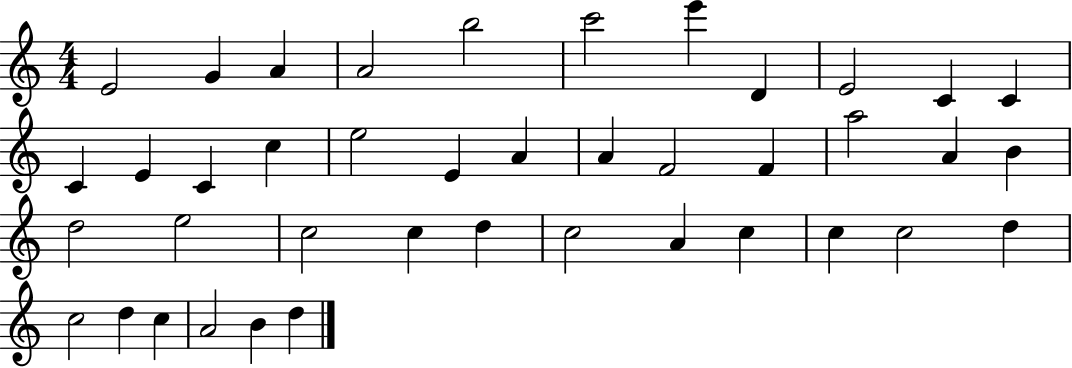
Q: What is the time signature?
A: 4/4